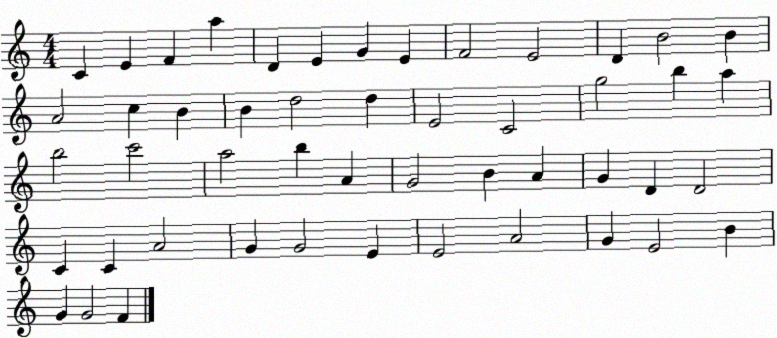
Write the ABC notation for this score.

X:1
T:
M:4/4
L:1/8
K:C
C2 E2 F2 a2 | D2 E2 G2 E2 | F4 E4 | D2 B4 B2 |
A4 c2 B2 | B2 d4 d2 | E4 C4 | g4 b2 a2 |
b4 c'4 | a4 b2 A2 | G4 B2 A2 | G2 D2 D4 |
C2 C2 A4 | G2 G4 E2 | E4 A4 | G2 E4 B2 |
G2 G4 F2 |]